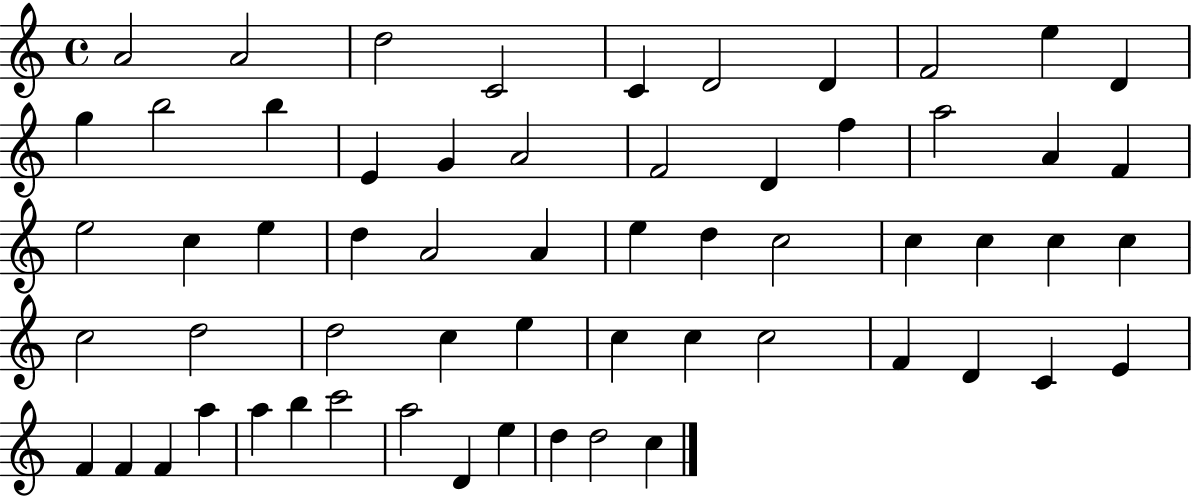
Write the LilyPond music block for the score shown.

{
  \clef treble
  \time 4/4
  \defaultTimeSignature
  \key c \major
  a'2 a'2 | d''2 c'2 | c'4 d'2 d'4 | f'2 e''4 d'4 | \break g''4 b''2 b''4 | e'4 g'4 a'2 | f'2 d'4 f''4 | a''2 a'4 f'4 | \break e''2 c''4 e''4 | d''4 a'2 a'4 | e''4 d''4 c''2 | c''4 c''4 c''4 c''4 | \break c''2 d''2 | d''2 c''4 e''4 | c''4 c''4 c''2 | f'4 d'4 c'4 e'4 | \break f'4 f'4 f'4 a''4 | a''4 b''4 c'''2 | a''2 d'4 e''4 | d''4 d''2 c''4 | \break \bar "|."
}